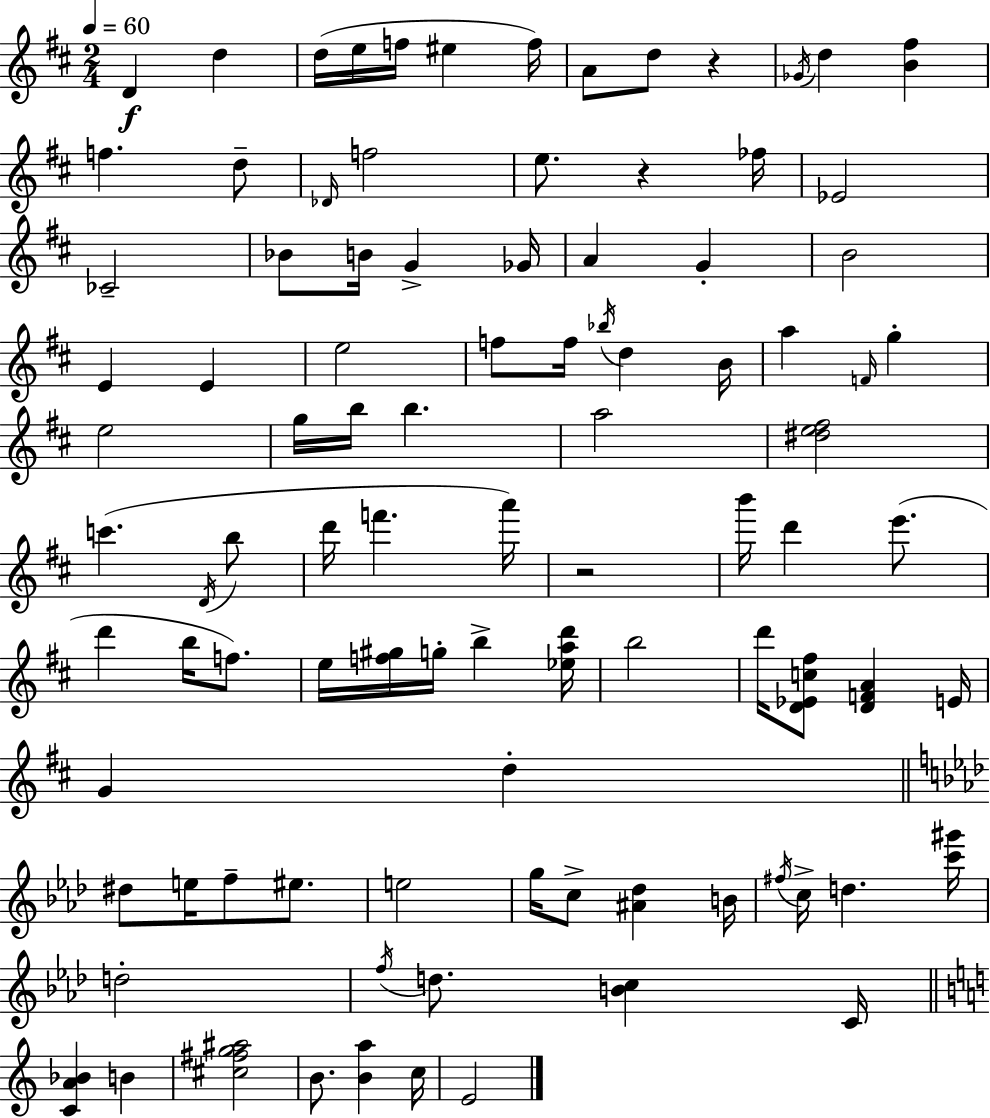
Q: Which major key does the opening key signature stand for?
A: D major